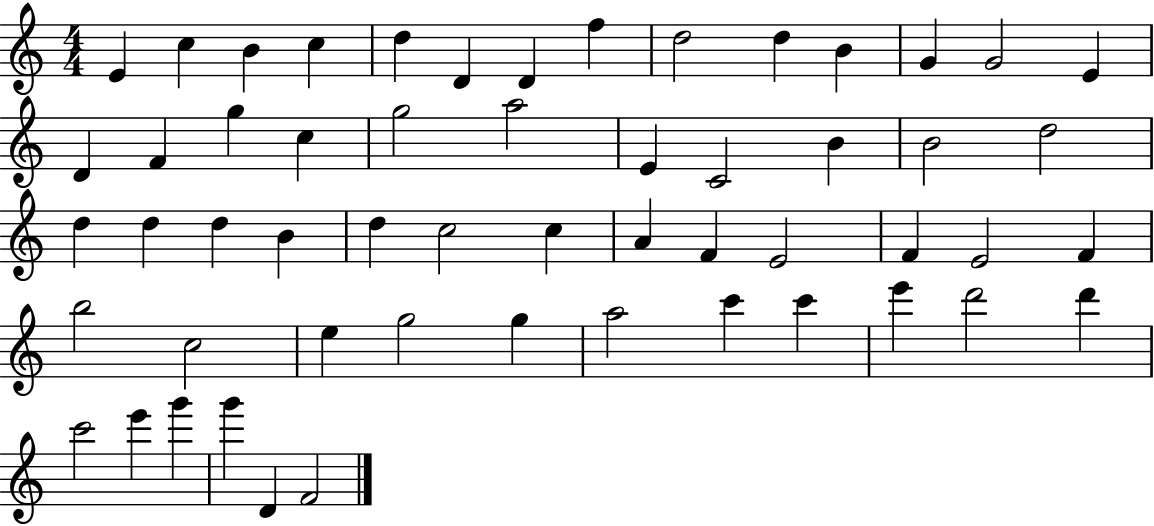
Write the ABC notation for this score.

X:1
T:
M:4/4
L:1/8
K:C
E2 c2 B2 c2 | d2 D2 D2 f2 | d4 d2 B2 | G2 G4 E2 |
D2 F2 g2 c2 | g4 a4 | E2 C4 B2 | B4 d4 |
d2 d2 d2 B2 | d2 c4 c2 | A2 F2 E4 | F2 E4 F2 |
b4 c4 | e2 g4 g2 | a4 c'2 c'2 | e'2 d'4 d'2 |
c'4 e'2 g'2 | g'2 D2 F4 |]